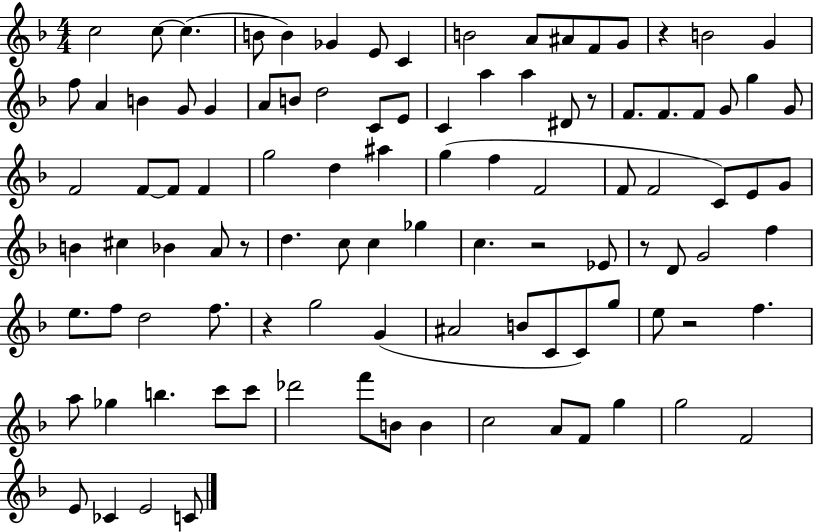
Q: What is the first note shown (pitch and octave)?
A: C5